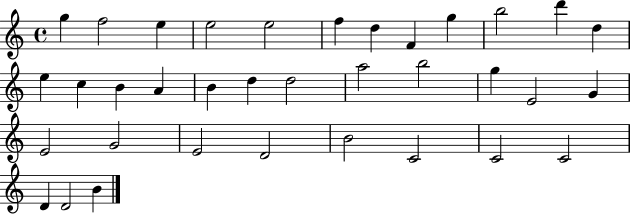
{
  \clef treble
  \time 4/4
  \defaultTimeSignature
  \key c \major
  g''4 f''2 e''4 | e''2 e''2 | f''4 d''4 f'4 g''4 | b''2 d'''4 d''4 | \break e''4 c''4 b'4 a'4 | b'4 d''4 d''2 | a''2 b''2 | g''4 e'2 g'4 | \break e'2 g'2 | e'2 d'2 | b'2 c'2 | c'2 c'2 | \break d'4 d'2 b'4 | \bar "|."
}